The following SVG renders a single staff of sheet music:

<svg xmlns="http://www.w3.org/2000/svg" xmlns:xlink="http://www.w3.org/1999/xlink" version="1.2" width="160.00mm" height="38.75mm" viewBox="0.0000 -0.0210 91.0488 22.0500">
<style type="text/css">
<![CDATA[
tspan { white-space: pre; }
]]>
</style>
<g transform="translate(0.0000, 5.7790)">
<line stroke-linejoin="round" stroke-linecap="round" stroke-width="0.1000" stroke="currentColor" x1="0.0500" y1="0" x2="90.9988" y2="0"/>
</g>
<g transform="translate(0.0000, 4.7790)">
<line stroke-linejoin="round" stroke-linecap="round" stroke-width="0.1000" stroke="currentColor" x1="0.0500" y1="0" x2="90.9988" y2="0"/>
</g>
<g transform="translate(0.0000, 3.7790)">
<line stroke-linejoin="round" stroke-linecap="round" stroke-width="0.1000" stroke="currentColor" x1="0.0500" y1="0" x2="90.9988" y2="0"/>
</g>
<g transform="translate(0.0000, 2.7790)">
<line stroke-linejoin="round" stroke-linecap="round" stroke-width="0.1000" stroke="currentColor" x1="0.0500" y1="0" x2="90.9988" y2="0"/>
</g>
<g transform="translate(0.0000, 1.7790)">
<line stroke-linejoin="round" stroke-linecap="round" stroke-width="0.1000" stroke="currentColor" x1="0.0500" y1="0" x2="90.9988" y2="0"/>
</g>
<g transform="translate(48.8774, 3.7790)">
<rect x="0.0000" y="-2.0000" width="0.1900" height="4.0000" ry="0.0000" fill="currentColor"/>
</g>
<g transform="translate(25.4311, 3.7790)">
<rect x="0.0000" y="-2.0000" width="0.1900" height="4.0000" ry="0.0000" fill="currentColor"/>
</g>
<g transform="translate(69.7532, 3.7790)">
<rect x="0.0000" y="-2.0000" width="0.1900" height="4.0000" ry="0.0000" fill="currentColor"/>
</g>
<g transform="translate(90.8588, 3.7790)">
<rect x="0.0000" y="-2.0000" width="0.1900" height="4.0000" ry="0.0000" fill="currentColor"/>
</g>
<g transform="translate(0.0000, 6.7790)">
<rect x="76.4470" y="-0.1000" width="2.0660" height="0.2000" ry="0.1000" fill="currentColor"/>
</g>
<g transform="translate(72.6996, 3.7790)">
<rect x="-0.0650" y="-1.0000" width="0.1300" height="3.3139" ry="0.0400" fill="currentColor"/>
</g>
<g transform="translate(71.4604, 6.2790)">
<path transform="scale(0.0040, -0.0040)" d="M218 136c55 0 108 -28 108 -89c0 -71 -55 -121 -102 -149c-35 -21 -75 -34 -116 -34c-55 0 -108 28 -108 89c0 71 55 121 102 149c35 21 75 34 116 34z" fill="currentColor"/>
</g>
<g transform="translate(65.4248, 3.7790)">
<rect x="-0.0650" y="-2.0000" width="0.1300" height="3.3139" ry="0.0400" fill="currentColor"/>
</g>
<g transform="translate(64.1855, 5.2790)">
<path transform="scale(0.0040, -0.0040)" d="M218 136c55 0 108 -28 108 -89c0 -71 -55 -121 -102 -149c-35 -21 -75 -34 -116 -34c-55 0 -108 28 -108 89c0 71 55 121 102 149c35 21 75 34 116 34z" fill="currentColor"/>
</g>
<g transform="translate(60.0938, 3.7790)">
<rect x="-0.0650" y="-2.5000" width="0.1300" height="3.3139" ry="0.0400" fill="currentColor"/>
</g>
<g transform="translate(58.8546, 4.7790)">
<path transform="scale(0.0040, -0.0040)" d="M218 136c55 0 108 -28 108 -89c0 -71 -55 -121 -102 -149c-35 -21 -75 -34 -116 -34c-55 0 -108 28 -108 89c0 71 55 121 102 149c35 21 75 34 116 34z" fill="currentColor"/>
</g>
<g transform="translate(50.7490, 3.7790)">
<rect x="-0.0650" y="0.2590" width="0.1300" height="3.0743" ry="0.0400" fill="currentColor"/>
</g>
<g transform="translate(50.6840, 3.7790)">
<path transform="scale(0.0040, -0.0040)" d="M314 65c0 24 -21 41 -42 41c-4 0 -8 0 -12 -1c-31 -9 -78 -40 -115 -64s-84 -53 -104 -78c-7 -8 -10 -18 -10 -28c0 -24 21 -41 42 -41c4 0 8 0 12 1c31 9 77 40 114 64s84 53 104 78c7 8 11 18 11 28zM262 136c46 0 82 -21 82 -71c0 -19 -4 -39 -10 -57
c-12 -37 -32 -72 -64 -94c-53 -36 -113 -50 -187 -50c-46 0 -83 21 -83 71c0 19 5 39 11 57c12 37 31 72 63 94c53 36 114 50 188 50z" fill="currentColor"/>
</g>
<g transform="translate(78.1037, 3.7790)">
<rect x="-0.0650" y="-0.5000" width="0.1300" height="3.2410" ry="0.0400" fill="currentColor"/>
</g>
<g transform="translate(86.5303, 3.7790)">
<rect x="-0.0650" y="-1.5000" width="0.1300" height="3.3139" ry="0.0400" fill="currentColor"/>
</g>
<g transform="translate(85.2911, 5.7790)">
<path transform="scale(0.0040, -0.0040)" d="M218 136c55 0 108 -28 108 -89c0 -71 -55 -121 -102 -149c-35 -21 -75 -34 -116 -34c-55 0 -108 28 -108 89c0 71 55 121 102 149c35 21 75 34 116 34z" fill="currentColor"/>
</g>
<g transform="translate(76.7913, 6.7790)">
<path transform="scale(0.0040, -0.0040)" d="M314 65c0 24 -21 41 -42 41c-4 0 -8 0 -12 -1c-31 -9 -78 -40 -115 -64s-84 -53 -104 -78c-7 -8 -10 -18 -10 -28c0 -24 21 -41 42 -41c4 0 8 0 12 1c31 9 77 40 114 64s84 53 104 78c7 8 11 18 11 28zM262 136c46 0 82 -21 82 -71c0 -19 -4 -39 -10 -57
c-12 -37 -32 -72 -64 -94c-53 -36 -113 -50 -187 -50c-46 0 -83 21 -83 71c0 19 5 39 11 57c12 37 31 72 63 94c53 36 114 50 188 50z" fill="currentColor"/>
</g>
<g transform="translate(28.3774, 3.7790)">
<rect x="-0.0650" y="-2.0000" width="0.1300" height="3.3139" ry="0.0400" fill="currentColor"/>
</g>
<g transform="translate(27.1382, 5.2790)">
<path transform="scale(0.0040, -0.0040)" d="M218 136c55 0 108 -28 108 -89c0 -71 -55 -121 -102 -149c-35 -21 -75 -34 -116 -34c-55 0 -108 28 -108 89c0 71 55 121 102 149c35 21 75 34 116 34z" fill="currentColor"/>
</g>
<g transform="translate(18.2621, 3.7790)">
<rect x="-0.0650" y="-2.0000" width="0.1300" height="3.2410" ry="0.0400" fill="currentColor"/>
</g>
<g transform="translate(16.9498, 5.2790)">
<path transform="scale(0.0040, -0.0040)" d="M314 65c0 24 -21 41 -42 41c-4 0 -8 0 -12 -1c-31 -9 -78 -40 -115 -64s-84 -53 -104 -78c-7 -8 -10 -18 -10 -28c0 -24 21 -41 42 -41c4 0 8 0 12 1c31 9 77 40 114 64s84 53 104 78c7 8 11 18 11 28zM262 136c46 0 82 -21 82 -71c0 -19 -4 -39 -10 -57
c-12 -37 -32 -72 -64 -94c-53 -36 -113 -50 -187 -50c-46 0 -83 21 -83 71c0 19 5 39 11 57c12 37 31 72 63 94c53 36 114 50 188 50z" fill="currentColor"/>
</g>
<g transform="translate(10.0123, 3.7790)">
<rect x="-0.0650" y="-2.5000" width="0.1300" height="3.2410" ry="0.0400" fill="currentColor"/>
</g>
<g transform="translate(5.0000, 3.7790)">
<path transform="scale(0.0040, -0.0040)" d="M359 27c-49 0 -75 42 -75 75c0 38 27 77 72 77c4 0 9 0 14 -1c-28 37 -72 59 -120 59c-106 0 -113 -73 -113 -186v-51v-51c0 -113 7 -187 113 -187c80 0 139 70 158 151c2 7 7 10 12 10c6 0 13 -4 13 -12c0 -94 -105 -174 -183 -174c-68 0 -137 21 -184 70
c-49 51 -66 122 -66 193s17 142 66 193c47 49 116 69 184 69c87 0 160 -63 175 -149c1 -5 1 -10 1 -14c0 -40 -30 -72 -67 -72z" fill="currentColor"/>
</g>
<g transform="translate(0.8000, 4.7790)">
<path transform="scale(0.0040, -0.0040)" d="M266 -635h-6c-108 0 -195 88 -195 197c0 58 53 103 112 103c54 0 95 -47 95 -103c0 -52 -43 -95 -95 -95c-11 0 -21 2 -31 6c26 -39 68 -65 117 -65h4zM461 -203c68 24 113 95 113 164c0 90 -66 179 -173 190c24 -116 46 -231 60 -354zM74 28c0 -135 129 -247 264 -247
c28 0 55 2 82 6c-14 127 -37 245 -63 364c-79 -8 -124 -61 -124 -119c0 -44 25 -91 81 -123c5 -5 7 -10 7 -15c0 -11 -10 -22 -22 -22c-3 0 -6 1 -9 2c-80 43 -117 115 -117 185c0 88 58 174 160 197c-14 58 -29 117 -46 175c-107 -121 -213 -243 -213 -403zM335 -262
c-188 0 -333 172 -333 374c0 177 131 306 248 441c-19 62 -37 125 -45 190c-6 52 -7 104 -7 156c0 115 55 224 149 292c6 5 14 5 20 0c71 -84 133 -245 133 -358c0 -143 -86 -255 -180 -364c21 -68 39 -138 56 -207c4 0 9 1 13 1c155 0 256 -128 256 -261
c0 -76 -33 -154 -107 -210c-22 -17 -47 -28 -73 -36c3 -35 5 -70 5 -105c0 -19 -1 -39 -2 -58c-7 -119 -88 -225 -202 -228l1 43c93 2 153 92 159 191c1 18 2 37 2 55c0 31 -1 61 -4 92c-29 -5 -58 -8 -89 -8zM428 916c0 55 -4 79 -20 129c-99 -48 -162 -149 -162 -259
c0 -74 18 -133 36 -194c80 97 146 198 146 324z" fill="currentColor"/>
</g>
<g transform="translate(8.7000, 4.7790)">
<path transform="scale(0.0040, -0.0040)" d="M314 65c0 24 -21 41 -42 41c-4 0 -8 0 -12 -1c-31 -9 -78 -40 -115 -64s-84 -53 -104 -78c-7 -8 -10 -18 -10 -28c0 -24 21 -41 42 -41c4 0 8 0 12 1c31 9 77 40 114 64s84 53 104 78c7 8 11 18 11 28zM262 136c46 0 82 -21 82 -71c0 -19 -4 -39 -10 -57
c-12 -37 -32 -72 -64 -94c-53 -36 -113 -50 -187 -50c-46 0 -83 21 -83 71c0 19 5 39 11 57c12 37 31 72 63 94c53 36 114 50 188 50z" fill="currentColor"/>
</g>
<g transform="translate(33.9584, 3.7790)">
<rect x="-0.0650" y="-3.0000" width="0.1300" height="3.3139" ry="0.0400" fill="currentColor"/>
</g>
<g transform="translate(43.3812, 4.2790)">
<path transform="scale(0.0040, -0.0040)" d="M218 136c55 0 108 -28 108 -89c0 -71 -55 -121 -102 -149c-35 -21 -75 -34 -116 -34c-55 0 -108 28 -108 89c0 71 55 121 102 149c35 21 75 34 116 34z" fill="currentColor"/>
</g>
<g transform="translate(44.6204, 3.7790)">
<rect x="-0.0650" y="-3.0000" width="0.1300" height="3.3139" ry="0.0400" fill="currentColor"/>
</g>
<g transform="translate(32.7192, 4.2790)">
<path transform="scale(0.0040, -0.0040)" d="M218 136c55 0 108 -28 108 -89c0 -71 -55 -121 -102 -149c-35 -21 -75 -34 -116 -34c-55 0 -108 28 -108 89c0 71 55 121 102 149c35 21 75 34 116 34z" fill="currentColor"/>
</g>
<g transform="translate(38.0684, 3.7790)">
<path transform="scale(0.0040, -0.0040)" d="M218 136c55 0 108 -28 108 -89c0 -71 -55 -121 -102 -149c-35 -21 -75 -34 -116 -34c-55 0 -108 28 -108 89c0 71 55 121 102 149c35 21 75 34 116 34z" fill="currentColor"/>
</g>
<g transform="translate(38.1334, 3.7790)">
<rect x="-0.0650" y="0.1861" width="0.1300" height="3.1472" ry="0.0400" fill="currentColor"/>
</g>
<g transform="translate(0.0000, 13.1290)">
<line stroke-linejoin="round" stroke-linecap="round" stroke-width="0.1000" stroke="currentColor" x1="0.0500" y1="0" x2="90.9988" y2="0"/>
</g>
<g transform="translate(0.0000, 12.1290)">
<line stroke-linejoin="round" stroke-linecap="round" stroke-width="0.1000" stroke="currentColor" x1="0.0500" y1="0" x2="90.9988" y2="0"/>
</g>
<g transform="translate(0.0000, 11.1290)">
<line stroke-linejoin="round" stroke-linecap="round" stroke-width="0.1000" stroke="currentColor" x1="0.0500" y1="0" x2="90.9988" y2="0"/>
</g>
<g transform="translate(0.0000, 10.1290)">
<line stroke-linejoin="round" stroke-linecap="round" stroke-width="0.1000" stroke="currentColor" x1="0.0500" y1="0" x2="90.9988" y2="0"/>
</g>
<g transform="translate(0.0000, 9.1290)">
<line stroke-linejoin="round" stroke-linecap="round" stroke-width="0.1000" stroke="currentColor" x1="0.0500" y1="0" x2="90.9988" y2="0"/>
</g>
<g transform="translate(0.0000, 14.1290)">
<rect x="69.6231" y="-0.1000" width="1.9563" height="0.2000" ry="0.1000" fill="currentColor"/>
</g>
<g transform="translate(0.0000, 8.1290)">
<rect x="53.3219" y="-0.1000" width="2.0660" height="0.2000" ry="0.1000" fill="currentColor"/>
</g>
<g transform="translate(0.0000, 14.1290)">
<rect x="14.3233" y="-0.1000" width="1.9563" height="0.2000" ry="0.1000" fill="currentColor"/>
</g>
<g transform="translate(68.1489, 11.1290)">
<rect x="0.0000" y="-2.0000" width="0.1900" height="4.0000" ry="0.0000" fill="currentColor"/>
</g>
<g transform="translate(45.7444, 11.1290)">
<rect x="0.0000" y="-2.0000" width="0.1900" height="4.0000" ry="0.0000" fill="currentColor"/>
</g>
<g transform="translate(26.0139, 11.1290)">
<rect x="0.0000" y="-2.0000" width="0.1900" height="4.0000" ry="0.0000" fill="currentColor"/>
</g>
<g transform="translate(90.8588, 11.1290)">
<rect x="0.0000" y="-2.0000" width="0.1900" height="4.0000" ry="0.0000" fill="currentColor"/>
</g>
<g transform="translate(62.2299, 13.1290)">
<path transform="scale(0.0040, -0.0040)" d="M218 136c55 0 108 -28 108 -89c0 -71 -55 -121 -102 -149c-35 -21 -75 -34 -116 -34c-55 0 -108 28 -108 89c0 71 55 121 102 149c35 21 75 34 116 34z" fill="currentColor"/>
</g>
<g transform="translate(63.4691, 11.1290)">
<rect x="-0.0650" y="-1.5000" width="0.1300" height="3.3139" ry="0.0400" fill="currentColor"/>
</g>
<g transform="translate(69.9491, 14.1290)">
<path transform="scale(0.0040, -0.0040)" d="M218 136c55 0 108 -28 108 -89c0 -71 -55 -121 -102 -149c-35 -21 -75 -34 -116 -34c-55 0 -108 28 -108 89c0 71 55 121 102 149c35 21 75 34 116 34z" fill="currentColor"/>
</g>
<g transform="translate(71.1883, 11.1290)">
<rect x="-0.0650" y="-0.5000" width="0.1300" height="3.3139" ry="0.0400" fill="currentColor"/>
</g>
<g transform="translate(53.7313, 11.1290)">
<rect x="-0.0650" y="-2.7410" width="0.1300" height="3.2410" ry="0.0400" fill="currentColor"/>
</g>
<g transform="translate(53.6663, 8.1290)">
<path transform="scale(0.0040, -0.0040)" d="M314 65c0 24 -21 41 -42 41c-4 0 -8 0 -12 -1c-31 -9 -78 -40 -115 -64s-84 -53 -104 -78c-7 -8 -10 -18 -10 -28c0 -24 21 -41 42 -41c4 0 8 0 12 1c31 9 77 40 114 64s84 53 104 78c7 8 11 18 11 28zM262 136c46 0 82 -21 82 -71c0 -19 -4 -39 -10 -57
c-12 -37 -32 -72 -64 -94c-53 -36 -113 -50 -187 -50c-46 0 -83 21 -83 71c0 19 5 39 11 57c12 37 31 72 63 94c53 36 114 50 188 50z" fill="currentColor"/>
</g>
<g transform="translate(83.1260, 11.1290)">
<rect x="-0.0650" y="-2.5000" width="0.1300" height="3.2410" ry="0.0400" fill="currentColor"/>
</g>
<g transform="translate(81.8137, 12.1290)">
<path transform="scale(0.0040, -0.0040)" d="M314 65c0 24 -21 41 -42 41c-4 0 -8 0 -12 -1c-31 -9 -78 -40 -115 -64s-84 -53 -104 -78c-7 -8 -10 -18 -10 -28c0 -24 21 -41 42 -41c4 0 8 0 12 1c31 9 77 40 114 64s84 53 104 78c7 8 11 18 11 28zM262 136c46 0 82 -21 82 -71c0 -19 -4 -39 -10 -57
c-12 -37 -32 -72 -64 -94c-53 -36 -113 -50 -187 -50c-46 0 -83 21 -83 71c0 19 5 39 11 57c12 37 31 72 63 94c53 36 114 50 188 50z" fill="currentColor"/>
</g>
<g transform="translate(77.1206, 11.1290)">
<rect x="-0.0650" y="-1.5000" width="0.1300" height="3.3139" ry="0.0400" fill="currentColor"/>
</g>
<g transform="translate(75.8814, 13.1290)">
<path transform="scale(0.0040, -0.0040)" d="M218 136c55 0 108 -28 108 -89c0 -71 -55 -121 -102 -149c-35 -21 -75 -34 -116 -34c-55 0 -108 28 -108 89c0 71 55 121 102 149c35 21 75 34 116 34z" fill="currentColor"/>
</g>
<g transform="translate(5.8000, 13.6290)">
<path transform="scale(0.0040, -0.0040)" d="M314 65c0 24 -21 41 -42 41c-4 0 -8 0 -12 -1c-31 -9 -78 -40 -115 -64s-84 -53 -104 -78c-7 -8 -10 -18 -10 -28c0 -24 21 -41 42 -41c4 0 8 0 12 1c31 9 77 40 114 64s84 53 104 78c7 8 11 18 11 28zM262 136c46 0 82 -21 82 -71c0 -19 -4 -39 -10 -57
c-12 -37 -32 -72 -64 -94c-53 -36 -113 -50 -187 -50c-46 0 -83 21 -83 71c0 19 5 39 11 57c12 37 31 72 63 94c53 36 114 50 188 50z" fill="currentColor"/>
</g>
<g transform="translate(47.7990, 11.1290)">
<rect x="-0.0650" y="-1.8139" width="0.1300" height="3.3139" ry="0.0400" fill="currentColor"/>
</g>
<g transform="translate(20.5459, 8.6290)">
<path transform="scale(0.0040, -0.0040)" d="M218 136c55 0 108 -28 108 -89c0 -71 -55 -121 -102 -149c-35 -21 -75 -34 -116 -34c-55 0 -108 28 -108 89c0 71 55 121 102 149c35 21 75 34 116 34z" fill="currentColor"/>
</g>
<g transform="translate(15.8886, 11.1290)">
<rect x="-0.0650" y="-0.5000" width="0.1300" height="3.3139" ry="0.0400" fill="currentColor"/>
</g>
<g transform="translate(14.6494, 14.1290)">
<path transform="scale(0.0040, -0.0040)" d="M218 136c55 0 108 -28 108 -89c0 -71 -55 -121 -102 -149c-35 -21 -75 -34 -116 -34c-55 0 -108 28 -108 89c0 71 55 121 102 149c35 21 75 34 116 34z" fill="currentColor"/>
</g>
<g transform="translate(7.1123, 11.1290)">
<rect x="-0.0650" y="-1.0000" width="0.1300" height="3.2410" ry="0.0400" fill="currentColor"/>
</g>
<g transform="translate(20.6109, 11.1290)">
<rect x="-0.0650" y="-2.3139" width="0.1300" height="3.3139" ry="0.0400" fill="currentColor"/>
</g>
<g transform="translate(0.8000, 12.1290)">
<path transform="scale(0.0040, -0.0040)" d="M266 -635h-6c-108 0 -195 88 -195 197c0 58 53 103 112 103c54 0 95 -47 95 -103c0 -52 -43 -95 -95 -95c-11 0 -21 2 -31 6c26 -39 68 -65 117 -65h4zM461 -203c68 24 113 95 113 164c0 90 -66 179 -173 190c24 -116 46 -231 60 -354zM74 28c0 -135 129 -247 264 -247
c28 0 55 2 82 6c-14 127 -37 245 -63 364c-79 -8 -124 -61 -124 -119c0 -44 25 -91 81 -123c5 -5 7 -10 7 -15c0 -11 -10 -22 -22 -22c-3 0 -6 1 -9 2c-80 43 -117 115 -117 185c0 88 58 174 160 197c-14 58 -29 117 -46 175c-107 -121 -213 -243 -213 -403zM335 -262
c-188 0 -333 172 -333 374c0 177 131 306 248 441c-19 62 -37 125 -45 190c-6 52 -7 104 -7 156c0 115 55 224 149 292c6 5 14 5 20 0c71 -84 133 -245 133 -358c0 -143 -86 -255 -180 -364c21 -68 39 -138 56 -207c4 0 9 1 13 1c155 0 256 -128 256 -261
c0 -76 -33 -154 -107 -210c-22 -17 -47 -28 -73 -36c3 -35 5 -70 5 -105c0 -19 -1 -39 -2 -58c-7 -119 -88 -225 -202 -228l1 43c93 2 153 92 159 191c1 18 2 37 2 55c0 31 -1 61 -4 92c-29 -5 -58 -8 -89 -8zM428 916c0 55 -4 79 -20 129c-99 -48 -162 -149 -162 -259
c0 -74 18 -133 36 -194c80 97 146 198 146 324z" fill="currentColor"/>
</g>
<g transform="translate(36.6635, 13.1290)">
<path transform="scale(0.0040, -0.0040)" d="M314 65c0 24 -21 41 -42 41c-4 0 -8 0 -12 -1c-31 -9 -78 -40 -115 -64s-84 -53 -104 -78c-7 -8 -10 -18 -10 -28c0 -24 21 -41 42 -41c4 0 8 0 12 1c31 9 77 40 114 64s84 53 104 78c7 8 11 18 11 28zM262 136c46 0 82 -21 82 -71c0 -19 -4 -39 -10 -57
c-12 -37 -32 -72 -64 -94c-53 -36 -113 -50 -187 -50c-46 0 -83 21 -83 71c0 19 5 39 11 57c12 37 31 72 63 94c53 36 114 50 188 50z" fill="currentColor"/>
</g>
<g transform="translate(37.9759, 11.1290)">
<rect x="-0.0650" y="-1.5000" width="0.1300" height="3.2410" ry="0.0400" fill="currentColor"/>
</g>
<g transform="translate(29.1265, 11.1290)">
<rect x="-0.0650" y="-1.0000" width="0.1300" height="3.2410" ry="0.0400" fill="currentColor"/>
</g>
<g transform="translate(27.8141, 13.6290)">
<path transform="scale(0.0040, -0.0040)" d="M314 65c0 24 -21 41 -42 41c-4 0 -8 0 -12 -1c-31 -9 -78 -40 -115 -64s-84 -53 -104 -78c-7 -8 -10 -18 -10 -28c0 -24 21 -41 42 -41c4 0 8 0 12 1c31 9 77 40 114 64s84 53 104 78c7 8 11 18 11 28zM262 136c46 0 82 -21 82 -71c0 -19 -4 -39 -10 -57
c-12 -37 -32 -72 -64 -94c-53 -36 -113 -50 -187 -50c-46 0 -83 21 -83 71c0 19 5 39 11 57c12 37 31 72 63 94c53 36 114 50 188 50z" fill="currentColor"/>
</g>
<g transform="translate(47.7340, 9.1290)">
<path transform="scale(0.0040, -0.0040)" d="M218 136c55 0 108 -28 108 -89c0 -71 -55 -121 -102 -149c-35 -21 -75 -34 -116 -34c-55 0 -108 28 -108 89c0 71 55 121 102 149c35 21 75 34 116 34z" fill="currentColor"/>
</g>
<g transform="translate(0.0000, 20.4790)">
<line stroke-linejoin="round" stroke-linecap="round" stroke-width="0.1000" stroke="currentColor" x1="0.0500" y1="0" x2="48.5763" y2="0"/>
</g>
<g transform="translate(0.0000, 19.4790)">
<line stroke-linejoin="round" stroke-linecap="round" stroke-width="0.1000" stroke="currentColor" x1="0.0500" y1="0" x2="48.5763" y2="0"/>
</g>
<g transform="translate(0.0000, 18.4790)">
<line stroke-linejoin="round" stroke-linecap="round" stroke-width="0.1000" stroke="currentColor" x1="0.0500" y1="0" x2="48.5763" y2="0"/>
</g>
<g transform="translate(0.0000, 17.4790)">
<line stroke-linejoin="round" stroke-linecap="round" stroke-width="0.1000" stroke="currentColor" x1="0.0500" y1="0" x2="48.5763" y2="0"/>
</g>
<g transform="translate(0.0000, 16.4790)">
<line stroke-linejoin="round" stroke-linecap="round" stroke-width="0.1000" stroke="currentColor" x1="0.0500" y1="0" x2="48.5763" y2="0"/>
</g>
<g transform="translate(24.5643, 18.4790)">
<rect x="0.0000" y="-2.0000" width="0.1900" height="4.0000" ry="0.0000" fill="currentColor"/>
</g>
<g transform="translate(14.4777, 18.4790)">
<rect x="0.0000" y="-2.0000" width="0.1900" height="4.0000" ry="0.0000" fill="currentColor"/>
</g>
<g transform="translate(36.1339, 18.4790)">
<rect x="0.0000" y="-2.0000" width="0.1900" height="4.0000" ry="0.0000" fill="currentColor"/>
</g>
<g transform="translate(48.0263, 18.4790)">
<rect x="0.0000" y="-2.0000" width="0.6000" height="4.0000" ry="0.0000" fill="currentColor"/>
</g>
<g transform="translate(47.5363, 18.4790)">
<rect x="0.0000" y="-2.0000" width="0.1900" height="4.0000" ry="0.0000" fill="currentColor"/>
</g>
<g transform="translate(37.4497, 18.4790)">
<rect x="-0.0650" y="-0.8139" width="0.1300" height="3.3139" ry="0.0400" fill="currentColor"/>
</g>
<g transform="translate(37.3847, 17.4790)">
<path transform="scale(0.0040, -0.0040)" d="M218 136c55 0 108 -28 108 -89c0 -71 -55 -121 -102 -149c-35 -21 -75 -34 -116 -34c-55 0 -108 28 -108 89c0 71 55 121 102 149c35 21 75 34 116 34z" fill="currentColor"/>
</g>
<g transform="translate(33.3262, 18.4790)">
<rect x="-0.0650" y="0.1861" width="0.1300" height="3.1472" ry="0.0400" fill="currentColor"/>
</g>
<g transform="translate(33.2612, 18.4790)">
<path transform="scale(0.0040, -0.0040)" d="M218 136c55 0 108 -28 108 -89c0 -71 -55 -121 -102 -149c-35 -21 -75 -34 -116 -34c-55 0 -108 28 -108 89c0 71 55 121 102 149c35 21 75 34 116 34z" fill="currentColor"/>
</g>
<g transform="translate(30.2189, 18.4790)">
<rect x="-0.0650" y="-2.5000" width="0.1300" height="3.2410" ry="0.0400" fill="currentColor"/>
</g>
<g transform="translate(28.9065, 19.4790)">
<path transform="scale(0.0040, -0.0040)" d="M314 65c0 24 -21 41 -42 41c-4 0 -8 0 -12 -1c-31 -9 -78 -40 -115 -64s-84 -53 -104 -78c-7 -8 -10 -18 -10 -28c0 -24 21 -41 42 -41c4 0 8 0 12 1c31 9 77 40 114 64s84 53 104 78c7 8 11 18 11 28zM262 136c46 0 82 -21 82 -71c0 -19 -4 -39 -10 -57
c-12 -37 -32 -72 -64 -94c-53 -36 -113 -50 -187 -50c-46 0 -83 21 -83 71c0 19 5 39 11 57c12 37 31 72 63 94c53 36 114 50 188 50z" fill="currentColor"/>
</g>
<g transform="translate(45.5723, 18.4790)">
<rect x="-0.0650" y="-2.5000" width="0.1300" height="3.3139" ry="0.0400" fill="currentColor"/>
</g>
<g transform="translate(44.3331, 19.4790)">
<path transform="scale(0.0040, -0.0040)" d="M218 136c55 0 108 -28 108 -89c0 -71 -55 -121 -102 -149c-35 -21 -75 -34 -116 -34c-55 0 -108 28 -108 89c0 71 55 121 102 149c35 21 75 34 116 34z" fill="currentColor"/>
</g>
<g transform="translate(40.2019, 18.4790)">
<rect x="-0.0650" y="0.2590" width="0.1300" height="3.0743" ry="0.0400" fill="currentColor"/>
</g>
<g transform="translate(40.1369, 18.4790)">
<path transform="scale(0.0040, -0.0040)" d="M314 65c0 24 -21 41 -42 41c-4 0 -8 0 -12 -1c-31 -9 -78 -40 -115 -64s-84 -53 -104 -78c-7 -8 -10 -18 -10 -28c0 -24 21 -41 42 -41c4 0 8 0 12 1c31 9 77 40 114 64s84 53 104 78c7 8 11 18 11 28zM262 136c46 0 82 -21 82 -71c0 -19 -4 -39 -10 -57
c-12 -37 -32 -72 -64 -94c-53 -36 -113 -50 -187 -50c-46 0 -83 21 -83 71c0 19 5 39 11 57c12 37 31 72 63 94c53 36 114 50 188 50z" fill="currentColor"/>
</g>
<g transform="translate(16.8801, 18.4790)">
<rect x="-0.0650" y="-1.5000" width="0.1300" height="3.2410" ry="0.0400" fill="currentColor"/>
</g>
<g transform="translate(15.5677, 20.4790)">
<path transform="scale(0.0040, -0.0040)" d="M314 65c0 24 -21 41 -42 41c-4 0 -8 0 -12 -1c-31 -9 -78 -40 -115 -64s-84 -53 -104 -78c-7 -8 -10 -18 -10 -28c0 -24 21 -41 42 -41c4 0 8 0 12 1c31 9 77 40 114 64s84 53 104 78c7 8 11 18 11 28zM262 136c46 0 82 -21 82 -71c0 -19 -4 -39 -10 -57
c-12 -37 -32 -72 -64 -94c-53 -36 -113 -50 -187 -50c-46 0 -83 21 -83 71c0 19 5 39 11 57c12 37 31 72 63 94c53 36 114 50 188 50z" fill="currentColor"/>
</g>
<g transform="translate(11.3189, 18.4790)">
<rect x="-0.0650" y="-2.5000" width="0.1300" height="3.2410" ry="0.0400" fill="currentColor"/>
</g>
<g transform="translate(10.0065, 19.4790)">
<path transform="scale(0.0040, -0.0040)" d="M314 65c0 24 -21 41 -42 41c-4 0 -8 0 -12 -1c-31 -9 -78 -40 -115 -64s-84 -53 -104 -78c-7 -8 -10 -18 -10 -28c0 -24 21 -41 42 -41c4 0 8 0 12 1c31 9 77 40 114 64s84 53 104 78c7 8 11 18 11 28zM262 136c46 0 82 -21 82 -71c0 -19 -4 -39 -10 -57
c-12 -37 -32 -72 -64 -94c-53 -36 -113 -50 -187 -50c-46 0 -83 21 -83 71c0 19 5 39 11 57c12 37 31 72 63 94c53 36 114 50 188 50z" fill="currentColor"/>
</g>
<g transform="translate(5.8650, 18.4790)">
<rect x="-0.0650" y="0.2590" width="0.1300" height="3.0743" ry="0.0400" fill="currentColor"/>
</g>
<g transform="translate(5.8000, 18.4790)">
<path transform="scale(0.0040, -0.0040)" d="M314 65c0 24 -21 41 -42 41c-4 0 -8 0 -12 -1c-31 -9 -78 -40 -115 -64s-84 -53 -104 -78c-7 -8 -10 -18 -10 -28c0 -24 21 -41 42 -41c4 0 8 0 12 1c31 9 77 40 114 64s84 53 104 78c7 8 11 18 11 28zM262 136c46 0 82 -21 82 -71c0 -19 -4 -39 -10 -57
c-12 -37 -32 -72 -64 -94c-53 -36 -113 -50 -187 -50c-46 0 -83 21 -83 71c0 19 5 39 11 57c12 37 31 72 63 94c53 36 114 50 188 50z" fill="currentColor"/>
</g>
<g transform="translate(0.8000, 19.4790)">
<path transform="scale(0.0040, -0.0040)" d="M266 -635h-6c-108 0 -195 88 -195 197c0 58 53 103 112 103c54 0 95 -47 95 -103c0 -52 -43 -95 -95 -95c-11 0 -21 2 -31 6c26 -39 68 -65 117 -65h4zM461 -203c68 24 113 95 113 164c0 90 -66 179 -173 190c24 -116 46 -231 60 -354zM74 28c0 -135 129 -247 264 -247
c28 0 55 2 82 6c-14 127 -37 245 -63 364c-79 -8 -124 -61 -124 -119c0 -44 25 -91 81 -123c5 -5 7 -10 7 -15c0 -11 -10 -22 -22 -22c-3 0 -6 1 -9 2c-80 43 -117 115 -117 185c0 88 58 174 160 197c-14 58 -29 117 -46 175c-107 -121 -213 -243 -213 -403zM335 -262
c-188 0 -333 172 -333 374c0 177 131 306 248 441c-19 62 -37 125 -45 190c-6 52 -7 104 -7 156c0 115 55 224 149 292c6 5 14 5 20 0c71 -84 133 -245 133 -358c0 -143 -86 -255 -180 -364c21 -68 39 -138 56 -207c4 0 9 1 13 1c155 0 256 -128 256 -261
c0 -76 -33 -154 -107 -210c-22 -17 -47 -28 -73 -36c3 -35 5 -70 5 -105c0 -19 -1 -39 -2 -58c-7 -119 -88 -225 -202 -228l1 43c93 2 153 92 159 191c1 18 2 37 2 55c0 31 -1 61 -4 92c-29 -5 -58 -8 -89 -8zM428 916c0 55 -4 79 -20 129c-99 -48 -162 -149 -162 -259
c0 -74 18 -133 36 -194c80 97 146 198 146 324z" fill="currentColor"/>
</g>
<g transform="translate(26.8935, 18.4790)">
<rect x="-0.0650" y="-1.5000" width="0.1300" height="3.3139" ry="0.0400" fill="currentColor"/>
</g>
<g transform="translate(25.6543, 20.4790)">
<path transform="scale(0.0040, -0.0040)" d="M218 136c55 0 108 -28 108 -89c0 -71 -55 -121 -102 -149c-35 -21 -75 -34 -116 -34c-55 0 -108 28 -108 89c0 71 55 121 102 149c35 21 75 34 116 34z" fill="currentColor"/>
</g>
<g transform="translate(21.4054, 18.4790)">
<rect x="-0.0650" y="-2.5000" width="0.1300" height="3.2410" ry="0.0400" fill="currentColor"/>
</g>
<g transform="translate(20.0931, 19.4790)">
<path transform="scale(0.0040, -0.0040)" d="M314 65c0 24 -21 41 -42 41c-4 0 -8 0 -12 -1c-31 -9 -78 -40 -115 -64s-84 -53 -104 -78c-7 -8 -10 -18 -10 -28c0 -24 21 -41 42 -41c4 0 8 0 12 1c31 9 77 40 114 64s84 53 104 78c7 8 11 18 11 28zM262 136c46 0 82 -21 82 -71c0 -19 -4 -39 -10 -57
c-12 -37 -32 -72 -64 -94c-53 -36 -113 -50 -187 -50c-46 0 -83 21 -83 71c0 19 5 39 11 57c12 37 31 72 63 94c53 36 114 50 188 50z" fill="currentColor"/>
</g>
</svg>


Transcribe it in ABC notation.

X:1
T:
M:C
L:1/8
K:C
G4 F4 | F2 A2 B2 A2 | B4 G2 F2 | D2 C4 E2 |
D4 C2 g2 | D4 E4 | f2 a4 E2 | C2 E2 G4 |
B4 G4 | E4 G4 | E2 G4 B2 | d2 B4 G2 |]